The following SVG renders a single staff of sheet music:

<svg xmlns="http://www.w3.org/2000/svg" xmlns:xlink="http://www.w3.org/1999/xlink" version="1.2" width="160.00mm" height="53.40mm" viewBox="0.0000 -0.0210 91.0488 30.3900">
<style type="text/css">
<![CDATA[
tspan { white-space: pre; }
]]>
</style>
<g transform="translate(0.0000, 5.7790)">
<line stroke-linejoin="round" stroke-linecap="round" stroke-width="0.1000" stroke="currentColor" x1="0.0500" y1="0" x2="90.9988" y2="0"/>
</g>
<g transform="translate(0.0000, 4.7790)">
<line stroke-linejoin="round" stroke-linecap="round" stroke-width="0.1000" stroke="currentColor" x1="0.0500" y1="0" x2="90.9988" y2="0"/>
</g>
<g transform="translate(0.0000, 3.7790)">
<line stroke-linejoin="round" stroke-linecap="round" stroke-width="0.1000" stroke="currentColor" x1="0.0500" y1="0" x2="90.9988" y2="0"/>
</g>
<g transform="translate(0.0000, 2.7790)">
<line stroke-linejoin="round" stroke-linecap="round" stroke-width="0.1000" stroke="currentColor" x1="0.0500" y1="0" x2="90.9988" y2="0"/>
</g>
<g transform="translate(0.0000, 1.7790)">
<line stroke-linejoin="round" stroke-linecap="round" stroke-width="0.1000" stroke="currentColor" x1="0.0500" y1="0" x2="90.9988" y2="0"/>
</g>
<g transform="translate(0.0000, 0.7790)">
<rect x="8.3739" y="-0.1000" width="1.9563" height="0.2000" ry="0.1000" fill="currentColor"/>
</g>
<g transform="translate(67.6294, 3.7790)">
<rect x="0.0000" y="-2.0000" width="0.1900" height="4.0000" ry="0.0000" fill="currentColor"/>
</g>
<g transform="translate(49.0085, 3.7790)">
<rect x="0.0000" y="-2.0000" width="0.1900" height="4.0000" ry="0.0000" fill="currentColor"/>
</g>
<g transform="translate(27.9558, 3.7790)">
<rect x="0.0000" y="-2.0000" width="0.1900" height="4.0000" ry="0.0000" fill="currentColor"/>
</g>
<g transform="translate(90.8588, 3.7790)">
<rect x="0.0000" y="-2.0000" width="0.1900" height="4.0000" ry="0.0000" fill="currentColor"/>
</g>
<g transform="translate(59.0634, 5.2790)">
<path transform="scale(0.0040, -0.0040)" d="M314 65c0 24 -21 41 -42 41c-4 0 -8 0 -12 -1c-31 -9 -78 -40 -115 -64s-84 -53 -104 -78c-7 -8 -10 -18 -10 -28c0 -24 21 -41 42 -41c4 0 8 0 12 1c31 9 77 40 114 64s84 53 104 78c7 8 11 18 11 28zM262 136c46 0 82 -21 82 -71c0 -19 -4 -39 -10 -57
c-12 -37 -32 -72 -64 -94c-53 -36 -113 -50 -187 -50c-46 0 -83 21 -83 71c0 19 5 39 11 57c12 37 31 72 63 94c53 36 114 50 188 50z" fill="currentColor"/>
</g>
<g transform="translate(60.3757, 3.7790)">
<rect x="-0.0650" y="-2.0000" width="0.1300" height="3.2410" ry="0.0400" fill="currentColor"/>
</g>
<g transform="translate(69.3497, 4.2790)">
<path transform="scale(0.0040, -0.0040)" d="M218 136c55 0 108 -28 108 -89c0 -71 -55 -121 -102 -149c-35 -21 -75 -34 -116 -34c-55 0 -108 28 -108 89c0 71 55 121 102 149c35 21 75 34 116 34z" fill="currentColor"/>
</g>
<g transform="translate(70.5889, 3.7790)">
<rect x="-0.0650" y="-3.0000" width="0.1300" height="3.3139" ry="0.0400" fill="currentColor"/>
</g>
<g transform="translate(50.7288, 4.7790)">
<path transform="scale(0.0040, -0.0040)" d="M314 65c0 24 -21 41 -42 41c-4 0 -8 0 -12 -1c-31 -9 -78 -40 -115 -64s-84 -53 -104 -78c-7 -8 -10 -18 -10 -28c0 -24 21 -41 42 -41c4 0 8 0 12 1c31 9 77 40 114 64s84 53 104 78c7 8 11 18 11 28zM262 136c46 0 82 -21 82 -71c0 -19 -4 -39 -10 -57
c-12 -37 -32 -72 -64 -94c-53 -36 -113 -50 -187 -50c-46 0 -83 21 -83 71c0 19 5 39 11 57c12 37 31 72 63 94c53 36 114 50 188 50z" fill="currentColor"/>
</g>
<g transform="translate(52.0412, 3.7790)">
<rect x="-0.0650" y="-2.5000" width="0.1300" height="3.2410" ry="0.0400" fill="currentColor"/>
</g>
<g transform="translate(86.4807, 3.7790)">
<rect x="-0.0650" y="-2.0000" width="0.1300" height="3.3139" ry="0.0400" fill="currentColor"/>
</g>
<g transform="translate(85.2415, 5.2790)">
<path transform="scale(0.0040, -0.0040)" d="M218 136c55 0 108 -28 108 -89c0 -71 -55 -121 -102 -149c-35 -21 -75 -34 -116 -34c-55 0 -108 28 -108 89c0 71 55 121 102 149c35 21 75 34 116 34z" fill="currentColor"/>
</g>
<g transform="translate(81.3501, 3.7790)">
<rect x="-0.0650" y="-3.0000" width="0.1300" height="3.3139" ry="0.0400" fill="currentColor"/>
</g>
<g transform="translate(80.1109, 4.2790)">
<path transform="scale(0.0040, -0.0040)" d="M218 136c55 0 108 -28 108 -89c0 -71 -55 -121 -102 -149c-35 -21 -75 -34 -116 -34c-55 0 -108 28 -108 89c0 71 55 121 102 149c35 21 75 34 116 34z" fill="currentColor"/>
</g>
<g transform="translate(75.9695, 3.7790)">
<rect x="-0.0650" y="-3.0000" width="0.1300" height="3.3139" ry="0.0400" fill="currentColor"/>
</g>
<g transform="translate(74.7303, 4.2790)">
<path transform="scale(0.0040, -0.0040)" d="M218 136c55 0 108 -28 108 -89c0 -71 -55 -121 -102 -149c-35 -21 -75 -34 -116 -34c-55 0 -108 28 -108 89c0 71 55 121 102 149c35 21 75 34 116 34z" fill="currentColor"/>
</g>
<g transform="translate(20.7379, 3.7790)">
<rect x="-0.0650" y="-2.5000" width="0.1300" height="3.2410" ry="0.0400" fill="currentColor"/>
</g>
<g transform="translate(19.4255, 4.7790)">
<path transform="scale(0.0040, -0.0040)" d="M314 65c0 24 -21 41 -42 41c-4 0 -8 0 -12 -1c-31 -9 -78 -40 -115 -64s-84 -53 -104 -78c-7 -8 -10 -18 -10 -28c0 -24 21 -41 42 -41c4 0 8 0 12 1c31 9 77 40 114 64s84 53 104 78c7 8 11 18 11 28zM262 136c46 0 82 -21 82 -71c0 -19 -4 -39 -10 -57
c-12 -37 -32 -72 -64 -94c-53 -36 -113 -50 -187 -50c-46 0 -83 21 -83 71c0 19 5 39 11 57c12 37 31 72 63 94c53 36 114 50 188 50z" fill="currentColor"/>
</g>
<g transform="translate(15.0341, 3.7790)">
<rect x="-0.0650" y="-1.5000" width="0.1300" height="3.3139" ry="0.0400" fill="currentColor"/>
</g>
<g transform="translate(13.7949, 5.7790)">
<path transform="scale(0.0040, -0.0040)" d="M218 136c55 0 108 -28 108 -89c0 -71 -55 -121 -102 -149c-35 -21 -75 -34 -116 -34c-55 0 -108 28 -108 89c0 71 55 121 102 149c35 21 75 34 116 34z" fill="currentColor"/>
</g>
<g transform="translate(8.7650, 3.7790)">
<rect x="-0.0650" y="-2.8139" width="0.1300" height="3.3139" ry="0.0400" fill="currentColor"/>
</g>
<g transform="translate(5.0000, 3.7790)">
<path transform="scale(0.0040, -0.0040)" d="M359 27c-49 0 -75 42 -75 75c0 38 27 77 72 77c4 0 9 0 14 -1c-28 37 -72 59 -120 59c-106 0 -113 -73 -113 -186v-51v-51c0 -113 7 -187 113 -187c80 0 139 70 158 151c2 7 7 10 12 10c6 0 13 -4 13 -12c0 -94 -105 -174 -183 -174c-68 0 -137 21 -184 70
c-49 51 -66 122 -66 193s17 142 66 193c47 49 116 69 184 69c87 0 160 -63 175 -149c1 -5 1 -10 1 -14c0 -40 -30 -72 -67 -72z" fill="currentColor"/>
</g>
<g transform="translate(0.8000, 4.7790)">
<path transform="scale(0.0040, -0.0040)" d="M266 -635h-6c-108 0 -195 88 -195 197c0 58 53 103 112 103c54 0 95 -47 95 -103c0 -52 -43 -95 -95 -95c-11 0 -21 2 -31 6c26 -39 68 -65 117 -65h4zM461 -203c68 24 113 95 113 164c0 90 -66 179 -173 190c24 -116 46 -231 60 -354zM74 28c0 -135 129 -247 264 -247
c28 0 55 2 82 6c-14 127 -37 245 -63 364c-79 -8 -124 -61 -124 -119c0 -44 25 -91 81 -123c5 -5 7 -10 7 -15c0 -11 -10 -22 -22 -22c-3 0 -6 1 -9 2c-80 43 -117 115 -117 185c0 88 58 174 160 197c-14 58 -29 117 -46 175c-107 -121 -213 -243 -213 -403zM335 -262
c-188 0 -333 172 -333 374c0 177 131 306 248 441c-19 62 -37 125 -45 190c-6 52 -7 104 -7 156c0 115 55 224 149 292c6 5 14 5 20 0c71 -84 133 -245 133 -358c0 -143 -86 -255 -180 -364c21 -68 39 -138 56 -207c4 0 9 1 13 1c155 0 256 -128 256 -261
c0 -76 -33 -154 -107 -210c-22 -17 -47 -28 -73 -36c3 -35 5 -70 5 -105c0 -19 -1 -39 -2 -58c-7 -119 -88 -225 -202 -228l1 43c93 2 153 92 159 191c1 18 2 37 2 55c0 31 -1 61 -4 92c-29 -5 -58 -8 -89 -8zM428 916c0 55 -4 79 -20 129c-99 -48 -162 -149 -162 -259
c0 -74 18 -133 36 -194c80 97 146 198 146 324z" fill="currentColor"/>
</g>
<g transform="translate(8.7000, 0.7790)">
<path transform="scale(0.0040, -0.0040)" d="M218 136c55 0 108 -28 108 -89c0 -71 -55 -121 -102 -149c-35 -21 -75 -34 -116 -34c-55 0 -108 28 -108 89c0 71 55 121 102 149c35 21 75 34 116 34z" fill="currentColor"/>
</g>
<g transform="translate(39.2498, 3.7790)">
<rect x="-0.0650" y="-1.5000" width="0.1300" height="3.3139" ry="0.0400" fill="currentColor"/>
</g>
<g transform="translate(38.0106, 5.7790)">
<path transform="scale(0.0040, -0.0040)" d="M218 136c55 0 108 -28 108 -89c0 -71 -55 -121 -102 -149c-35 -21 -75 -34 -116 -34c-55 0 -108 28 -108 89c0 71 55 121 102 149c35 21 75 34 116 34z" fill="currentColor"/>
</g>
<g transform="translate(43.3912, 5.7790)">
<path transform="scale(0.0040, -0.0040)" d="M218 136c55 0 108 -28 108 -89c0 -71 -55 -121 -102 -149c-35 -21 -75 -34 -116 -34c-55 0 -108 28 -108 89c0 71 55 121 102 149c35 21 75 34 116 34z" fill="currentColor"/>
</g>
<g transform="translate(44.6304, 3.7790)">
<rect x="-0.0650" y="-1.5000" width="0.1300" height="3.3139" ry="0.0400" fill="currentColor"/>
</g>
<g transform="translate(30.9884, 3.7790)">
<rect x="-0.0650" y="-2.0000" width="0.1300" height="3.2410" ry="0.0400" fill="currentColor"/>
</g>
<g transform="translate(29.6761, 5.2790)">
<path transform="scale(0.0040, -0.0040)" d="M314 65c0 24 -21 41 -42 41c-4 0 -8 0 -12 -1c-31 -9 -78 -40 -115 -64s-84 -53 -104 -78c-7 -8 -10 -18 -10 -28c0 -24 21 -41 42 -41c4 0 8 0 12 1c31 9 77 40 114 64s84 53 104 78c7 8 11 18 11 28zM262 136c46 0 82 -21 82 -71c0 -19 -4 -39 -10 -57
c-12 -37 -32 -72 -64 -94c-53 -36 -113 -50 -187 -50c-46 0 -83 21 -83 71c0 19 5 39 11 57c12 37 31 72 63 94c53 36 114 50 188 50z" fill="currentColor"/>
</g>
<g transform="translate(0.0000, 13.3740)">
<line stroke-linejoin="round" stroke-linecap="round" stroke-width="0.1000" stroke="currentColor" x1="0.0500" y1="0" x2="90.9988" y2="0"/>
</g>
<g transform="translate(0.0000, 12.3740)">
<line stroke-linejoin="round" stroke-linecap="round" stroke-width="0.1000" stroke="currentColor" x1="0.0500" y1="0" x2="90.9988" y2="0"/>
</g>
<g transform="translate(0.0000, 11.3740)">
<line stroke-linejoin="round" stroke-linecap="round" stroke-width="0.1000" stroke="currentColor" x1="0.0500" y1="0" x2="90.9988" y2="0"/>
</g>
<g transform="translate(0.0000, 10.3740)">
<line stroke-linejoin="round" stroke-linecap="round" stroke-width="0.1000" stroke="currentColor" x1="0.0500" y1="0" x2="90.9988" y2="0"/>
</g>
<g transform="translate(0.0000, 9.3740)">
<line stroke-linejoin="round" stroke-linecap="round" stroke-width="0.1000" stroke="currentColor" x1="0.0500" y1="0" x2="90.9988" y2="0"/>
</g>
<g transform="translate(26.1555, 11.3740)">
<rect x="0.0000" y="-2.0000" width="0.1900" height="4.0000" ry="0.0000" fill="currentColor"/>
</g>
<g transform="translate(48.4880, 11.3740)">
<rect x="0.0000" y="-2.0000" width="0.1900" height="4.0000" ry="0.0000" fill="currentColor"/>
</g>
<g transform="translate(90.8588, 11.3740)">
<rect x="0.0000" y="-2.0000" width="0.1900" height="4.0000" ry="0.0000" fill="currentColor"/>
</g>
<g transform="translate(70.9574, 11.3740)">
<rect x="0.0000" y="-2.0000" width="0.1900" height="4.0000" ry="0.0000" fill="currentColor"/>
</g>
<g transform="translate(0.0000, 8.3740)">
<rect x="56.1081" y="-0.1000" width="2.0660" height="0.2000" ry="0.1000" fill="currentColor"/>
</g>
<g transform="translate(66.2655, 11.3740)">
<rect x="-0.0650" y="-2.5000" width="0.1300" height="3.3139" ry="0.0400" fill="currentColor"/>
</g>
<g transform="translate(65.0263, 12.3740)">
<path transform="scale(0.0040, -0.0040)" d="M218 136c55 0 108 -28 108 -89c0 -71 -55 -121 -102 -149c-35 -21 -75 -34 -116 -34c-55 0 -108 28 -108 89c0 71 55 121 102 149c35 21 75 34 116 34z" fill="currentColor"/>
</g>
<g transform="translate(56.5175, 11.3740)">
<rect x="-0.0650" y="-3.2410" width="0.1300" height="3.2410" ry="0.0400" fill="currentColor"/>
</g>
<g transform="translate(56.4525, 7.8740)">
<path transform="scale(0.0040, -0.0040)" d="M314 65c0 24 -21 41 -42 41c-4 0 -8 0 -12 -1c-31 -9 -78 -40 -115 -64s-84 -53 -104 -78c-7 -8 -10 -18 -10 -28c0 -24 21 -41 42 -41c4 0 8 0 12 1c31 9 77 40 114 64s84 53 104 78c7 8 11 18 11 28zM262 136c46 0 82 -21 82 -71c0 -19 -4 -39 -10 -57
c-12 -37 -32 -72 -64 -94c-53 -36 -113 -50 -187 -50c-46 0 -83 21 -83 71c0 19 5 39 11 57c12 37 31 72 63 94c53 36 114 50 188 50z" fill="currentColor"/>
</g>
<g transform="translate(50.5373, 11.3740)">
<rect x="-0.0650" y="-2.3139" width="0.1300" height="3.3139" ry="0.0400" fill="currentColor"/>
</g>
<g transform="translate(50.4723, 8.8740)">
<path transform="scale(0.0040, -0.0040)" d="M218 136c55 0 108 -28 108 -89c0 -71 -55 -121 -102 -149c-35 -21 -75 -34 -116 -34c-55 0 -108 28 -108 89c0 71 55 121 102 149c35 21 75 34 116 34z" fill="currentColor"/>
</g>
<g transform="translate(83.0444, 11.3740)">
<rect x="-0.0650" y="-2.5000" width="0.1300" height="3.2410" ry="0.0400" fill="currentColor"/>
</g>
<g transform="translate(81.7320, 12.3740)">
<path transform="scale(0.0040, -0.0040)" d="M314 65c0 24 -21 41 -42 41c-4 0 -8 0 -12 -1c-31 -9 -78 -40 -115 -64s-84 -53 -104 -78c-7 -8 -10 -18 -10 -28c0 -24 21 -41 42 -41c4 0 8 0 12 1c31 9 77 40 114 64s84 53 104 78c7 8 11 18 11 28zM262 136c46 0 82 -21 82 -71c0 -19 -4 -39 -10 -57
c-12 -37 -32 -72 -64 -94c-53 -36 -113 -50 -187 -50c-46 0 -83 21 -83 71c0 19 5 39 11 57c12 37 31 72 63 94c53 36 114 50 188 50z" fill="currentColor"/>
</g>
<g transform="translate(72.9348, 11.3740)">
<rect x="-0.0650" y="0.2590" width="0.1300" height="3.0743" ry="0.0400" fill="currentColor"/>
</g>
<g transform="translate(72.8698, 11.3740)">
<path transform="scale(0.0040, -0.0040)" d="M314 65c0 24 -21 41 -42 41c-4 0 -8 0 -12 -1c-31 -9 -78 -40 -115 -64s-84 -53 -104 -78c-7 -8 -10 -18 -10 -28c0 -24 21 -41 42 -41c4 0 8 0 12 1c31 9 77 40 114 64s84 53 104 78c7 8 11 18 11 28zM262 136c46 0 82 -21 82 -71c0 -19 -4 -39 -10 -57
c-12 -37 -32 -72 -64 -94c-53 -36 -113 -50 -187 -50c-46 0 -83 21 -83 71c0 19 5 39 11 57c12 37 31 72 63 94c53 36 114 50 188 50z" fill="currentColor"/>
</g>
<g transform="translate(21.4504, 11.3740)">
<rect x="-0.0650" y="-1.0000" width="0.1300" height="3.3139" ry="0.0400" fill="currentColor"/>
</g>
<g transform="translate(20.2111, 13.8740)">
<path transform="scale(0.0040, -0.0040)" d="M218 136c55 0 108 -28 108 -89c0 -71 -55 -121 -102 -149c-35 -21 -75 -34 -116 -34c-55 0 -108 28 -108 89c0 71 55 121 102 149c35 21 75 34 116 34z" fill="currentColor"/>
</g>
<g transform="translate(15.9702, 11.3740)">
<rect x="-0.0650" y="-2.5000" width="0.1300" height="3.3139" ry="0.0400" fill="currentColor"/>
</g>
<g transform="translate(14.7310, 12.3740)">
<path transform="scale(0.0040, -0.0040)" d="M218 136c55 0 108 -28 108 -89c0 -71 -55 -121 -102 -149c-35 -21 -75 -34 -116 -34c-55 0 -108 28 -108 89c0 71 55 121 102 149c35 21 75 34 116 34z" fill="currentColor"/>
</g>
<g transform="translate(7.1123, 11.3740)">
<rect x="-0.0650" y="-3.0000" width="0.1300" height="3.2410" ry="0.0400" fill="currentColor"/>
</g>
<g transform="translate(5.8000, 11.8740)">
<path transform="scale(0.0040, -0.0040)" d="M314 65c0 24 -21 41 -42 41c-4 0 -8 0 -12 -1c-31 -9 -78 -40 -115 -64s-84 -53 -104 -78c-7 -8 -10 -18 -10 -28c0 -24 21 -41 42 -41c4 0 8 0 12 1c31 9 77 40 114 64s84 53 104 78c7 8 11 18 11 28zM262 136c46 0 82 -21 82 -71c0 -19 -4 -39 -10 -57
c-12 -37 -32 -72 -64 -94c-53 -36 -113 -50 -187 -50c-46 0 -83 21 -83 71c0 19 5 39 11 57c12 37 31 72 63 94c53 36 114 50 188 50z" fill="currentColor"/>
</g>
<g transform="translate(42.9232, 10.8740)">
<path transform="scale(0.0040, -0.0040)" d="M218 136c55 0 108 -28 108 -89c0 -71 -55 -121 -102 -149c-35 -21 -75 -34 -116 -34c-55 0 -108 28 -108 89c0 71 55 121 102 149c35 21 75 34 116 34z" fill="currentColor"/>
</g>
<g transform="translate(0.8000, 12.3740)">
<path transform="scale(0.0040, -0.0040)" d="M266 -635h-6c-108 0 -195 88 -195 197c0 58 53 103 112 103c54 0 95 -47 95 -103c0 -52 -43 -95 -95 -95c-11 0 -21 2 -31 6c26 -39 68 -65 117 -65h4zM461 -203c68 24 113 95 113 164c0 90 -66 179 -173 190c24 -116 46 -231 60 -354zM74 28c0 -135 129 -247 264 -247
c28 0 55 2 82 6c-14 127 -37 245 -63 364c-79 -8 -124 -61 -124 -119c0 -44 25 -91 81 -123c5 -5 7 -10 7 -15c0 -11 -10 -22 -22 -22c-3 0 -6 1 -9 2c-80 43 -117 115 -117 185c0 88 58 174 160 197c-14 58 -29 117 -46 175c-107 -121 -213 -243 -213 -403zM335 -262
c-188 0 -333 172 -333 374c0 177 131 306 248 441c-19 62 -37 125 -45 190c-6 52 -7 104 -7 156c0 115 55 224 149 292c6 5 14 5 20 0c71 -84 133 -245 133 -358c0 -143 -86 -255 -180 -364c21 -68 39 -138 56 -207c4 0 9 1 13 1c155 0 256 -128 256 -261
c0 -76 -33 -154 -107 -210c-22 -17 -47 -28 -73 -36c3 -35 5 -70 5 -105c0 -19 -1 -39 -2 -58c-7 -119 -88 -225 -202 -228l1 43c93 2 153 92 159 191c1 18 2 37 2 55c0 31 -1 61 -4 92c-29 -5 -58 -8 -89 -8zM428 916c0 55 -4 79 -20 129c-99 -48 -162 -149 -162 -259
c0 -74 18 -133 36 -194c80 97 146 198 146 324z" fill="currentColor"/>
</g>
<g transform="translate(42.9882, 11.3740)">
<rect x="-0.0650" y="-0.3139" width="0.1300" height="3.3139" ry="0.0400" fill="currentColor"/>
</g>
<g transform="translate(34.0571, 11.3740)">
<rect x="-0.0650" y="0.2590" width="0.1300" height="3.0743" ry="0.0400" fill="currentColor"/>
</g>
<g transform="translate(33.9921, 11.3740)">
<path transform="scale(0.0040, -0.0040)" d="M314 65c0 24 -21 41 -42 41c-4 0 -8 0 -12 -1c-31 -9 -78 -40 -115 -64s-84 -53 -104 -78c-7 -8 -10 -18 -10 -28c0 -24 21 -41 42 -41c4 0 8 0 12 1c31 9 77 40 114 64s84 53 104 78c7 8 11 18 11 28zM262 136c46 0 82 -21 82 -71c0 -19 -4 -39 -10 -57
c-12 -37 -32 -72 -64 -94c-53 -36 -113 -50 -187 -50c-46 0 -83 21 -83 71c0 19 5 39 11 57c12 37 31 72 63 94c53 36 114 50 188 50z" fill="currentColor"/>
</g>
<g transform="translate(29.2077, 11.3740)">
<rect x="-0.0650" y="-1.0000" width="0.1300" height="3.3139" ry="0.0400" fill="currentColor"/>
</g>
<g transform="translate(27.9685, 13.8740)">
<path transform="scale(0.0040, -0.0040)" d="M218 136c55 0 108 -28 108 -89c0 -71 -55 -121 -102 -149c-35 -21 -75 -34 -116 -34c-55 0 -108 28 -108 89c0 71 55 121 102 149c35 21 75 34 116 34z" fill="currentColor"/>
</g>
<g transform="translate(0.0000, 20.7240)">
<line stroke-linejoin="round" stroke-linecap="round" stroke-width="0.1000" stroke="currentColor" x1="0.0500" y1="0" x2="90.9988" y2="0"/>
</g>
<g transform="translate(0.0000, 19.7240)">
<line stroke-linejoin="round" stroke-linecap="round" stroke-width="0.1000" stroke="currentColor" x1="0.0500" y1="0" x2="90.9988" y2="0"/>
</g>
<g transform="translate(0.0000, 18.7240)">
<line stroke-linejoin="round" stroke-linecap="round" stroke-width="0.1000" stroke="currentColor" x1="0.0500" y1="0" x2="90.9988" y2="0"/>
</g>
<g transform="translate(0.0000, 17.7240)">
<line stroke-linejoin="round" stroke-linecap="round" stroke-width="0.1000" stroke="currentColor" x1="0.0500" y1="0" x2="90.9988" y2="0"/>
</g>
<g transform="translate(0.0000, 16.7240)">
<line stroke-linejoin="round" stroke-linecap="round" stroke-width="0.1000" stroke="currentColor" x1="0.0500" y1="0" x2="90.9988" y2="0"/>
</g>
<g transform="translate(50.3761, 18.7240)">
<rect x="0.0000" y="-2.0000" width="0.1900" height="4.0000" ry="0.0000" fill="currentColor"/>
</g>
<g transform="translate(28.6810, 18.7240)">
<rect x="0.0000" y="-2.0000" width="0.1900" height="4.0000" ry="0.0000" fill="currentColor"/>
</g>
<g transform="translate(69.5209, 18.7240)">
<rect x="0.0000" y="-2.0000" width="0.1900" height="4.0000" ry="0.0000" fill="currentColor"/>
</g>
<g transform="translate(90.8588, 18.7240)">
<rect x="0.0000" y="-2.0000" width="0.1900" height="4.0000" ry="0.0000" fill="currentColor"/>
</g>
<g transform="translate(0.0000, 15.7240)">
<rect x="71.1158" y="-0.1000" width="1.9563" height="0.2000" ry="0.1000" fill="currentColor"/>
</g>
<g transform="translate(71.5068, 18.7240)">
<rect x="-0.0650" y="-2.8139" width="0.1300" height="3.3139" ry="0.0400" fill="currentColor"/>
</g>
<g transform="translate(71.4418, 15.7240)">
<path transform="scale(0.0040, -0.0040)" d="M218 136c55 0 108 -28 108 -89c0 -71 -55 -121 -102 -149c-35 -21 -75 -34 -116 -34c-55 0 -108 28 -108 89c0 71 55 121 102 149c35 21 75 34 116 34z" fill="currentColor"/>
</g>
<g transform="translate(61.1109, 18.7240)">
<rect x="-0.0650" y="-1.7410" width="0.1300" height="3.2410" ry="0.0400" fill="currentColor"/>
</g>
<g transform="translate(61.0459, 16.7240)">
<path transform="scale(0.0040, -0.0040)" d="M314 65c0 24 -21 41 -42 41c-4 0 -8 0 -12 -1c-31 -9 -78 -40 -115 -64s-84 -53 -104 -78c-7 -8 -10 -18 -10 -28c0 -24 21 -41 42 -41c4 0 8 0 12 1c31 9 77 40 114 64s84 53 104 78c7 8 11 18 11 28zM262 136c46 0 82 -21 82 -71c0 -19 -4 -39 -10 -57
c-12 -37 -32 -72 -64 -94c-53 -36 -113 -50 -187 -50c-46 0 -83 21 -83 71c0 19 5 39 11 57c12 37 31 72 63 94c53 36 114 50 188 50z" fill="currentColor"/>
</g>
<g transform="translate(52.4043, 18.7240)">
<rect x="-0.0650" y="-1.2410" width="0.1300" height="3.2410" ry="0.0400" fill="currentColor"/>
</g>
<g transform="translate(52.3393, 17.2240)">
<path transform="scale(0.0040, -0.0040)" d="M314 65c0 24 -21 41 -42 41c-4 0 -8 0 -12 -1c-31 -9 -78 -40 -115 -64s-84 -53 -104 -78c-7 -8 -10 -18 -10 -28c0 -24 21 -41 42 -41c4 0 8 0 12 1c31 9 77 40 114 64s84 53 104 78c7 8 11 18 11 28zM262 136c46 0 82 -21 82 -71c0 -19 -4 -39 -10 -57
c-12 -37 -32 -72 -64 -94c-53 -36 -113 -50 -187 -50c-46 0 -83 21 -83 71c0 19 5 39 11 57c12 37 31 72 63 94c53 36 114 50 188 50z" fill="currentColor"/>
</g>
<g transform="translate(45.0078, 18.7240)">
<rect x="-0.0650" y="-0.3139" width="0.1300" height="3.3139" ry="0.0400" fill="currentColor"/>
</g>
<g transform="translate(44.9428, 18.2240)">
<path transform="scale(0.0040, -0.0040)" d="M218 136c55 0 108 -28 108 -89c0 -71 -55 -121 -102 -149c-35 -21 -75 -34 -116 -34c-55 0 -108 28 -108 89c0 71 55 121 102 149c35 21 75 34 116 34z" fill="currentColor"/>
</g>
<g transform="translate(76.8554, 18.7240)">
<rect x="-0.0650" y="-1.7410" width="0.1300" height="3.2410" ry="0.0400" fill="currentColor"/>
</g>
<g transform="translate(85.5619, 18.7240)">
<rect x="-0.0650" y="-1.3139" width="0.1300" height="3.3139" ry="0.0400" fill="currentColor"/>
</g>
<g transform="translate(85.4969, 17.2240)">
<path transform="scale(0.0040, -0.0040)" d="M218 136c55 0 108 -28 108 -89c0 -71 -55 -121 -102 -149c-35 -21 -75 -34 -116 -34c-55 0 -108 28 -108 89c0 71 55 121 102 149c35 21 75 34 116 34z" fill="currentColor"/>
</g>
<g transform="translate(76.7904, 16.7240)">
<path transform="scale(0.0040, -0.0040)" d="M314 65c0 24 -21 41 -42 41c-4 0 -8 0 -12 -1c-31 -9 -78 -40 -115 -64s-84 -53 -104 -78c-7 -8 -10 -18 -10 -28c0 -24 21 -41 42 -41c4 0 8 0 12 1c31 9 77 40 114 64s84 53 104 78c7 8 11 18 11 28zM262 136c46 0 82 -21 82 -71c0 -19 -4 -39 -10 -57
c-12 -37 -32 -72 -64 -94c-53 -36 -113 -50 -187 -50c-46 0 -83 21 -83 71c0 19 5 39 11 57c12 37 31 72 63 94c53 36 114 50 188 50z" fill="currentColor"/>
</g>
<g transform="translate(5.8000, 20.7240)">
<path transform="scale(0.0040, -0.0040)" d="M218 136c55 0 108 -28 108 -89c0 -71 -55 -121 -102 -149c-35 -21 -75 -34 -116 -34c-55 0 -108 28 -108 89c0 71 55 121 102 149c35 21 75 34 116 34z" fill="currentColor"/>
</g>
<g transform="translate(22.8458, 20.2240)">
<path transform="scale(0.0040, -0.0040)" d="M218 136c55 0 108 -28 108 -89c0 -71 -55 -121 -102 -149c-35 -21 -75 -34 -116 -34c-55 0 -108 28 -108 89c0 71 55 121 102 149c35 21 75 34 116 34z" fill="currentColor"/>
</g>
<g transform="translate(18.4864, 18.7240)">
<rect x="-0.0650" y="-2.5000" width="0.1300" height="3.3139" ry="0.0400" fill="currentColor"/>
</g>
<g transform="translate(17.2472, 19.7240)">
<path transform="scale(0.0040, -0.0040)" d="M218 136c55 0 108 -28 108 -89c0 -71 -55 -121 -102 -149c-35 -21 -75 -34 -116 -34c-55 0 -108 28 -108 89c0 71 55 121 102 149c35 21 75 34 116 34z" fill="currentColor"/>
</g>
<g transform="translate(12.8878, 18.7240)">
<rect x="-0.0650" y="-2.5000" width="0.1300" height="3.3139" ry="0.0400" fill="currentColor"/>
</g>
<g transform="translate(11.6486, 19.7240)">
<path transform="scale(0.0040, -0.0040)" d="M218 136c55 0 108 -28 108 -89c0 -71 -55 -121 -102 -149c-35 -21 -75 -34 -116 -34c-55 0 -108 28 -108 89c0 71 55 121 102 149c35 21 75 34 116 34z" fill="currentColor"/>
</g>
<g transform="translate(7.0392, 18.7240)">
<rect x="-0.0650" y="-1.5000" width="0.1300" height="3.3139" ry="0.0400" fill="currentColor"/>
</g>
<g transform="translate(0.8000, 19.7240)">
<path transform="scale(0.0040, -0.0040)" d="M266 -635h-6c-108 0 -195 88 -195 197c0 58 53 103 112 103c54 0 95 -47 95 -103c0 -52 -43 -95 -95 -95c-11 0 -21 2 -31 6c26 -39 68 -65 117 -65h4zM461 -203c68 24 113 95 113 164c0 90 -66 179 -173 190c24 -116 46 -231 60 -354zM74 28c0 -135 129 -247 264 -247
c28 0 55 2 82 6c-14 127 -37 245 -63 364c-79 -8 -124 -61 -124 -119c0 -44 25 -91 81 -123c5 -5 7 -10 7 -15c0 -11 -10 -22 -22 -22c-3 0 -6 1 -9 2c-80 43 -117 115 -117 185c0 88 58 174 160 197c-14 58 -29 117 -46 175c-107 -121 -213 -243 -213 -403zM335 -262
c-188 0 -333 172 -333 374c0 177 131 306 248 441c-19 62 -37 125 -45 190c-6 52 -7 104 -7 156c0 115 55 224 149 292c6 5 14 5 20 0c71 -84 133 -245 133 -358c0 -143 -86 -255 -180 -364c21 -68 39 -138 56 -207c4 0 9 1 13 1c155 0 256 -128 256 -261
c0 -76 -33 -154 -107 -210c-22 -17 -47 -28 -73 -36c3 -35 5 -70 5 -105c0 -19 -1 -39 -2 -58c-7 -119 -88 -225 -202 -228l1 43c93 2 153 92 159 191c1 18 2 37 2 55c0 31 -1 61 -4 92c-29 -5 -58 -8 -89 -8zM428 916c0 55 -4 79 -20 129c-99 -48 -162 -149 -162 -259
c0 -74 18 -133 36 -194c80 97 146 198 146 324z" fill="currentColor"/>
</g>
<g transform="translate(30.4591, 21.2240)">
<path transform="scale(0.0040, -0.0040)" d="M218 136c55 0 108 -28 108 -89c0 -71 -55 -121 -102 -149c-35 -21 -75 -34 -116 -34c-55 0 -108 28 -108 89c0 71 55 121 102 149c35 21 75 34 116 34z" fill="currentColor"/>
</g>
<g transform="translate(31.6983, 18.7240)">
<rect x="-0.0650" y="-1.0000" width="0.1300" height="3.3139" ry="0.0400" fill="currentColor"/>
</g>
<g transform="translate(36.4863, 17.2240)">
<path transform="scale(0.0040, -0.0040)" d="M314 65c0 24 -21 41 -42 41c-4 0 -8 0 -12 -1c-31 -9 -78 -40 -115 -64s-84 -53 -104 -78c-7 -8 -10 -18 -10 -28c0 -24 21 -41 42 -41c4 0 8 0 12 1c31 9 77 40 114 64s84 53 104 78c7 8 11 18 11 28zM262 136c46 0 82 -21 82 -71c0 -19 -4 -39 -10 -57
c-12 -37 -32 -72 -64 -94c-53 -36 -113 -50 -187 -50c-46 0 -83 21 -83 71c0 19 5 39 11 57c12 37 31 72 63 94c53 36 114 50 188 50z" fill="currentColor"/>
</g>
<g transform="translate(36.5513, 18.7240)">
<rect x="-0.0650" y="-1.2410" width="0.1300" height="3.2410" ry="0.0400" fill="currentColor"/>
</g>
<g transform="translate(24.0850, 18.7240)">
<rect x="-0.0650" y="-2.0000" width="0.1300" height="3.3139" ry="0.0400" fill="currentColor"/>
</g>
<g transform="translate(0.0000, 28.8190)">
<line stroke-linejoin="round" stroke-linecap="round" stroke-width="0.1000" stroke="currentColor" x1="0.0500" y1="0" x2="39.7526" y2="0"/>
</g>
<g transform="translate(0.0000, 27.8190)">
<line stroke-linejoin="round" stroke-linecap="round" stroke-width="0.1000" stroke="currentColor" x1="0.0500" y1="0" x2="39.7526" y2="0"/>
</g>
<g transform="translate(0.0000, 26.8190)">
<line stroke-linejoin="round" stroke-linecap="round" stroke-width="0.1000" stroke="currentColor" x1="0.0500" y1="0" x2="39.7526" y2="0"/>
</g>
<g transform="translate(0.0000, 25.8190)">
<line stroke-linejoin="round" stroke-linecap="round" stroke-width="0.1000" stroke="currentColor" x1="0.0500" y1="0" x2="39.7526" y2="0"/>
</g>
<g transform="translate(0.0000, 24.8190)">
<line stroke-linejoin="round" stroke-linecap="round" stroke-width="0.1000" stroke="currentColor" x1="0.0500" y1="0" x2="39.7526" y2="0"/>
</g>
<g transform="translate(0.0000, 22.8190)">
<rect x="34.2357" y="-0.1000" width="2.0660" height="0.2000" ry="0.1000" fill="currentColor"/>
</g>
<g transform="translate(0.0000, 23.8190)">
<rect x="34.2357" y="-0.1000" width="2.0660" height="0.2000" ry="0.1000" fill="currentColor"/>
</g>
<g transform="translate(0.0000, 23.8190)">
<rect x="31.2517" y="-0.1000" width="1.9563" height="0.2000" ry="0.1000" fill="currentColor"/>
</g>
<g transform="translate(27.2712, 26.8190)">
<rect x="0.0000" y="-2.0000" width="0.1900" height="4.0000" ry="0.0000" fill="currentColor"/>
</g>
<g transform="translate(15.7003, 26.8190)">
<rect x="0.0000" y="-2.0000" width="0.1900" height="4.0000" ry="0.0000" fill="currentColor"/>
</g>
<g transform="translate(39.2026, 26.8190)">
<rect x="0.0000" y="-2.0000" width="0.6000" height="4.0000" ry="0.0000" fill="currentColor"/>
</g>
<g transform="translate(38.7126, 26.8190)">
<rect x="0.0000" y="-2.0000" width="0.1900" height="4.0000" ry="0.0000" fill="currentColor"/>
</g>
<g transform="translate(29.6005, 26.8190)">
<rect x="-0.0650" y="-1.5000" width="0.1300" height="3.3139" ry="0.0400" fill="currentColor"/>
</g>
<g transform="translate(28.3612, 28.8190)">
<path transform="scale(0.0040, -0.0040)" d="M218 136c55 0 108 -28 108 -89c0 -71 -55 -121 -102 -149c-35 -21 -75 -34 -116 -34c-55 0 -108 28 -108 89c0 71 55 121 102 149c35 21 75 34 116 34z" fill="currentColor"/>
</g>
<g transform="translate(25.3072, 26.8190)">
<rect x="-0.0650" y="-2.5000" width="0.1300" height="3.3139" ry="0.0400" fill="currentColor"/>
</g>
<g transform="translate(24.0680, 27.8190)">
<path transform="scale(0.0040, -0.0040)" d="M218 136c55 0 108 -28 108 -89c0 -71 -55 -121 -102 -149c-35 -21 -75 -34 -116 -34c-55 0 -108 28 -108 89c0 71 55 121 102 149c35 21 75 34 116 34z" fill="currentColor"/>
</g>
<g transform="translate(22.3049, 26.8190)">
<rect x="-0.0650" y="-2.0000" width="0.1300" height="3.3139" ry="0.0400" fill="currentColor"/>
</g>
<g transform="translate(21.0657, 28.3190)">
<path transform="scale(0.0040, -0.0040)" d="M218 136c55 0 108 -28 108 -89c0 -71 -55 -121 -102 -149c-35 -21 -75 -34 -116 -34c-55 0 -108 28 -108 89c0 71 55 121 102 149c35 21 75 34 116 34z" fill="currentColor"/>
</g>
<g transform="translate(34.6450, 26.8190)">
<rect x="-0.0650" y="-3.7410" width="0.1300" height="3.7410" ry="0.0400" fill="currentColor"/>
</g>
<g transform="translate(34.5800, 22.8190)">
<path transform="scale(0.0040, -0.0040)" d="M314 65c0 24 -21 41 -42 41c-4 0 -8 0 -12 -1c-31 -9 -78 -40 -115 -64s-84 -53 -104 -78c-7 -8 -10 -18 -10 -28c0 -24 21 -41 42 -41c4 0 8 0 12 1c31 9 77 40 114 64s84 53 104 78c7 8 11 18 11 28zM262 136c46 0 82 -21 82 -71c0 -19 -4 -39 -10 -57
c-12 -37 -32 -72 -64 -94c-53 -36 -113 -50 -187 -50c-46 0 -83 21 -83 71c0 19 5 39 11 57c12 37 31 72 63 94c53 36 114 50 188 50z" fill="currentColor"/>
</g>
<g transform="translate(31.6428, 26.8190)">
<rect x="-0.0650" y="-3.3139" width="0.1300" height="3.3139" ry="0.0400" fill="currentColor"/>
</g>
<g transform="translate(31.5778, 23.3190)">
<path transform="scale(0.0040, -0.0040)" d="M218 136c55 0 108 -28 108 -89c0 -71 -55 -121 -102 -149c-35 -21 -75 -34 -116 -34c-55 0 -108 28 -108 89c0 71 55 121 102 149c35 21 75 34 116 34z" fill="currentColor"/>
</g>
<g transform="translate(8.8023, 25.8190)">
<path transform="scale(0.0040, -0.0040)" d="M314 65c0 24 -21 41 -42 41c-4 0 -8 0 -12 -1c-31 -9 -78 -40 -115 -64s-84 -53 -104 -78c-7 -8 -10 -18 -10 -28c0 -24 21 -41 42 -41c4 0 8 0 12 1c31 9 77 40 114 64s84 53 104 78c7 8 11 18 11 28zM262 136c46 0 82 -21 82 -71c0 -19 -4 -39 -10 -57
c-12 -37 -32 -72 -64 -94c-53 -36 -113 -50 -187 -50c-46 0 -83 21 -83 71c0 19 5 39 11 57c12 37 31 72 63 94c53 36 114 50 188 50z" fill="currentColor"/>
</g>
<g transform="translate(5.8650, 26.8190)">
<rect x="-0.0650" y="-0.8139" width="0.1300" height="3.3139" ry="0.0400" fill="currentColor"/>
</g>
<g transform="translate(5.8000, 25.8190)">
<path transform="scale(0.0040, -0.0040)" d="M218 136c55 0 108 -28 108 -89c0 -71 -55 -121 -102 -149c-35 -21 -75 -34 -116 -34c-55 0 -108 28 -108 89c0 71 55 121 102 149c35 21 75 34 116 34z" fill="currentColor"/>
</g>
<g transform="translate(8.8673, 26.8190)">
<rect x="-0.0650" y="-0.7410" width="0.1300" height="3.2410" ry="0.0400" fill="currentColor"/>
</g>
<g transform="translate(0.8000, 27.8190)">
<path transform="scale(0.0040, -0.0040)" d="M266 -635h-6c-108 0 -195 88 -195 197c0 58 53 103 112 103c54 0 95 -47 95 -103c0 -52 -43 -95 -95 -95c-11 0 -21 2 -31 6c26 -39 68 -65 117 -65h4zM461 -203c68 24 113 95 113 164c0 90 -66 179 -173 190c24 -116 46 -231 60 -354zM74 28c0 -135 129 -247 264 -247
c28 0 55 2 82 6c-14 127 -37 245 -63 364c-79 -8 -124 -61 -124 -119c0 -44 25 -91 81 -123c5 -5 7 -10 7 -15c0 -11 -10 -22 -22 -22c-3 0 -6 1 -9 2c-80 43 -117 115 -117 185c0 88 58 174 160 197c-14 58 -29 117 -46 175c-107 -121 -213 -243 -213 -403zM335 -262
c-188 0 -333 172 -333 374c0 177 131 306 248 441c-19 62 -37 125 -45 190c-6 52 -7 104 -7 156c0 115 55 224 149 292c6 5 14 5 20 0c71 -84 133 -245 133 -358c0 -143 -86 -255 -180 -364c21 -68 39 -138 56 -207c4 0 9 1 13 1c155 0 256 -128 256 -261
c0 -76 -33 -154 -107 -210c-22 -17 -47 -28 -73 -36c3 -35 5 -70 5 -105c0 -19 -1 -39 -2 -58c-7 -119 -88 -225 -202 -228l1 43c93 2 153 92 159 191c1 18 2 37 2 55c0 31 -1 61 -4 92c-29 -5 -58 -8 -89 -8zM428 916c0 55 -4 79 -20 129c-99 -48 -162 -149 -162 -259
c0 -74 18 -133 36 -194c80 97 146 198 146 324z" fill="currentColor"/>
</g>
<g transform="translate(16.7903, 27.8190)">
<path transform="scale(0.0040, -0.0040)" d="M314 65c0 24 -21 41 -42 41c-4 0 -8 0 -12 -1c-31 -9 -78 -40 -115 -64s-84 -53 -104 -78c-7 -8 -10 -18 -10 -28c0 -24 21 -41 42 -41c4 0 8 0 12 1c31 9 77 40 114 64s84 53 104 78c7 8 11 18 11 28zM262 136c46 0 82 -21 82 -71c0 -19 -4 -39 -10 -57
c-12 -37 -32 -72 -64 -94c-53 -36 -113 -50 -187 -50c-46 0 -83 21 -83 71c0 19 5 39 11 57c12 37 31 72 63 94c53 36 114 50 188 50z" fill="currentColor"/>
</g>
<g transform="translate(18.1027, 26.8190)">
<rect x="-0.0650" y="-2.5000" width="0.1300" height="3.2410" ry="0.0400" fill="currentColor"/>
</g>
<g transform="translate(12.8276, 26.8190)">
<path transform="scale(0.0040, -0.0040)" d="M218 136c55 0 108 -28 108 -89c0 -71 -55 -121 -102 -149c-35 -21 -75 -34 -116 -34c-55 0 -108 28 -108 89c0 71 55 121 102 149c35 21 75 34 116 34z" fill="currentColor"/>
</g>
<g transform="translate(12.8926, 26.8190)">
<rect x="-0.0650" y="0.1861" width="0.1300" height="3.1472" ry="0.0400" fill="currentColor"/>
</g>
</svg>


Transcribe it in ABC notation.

X:1
T:
M:C
L:1/8
K:C
a2 E2 G4 | F4 E2 E2 | G4 F4 | A2 A2 A2 F2 |
A4 G2 D2 | D2 B4 c2 | g2 b4 G2 | B4 G4 |
E2 G2 G2 F2 | D2 e4 c2 | e4 f4 | a2 f4 e2 |
d2 d4 B2 | G4 F2 G2 | E2 b2 c'4 |]